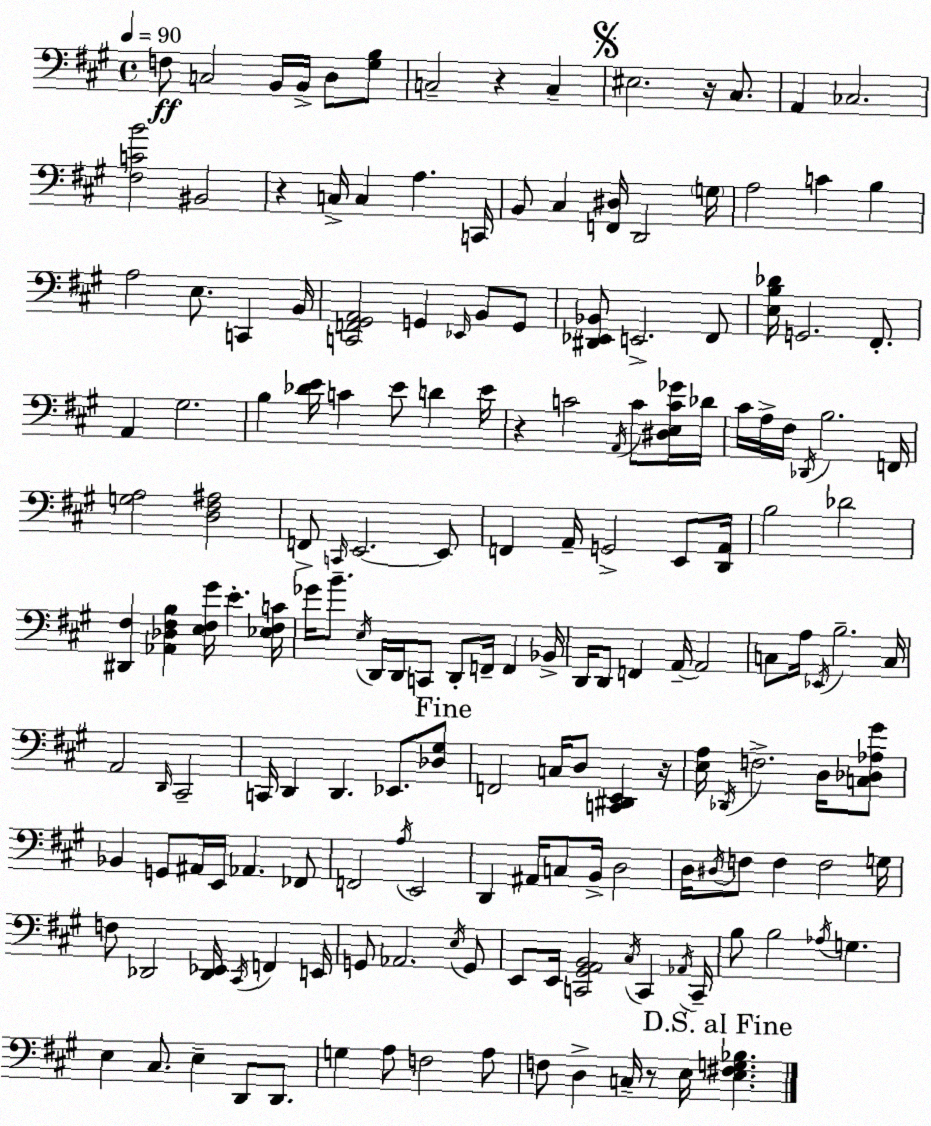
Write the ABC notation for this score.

X:1
T:
M:C
L:1/8
Q:1/4=90
K:A clef=bass
!ff!=F, =C,4 B,,/2 !accent!B,,/2 D, [G,B,] | !tenuto!=C,4 z2 !tenuto!=C,2 !segno!| ^E,6 z/2 C,3/2 | A,,2 _C,6 |
[F,=CB]4 ^B,,4 | z2 !accent!=C,/2 =C,2 A,3 =C,,/2 | B,, C,2 [=F,,^D,]/2 =D,,4 =G,/2 | A,4 =C2 B,2 |
A,4 E,3/2 =C,,2 B,,/2 | [=C,,=F,,G,,A,,]4 =G,,2 {_E,,/2} B,, =G,, | [^D,,_E,,_B,,] !accent!=E,,6 F,, | [E,B,_D]/2 =G,,6 .F,,3/2 |
A,,2 G,6 | B,2 [_DE]/2 =C2 E =D2 E/2 | z2 =C4 {/A,,/2} =C [^D,E,=C_G]/2 _D/2 | C/2 !accent!A,/2 F,/2 {/_D,,/2} B,6 =F,,/2 |
[=G,A,]4 [D,F,^A,]4 | !accent!=F,, {=C,,/2} E,,6- E,, | =F,,2 !tenuto!A,,/2 !accent!=G,,4 E,, [D,,A,,]/2 | B,4 _D4 |
[^D,,F,]2 [_A,,_D,F,B,]2 [E,F,G]/2 .E3 [_E,F,=C]/2 | _G/2 !tenuto!B3/2 {/E,/2} D,,/2 D,,/2 =C,, .D,, !tenuto!=F,,/2 =F,,2 !accent!_B,,/2 | D,,/2 D,, =F,,2 !tenuto!A,,/2- A,,4 | =C, A,/2 {/_E,,/2} !tenuto!B,6 =C,/2 |
A,,4 {D,,/2} !tenuto!C,,4 | =C,,/2 D,,2 D,,3 _E,,3/2 [_D,G,] "^Fine"| =F,,4 =C,/2 D, [=C,,^D,,E,,]2 z/2 | [E,A,]/2 {/_D,,/2} !accent!=F,6 =D,/2 [=C,_D,_A,G] |
_B,,2 =G,, ^A,,/2 E,,/2 _A,,3 _F,, | =F,,4 {/A,/2} E,,4 | D,,2 ^A,,/2 =C, !accent!B,,/2 D,4 | D,/2 {/^D,/2} =F, =F,2 =F,4 =G,/2 |
=F, _D,,4 [_D,,_E,,]/2 {/C,,/2} =F,,2 =E,,/2 | =G,, _A,,6 {/E,/2} =G,, | E,, E,,/2 [=C,,G,,A,,B,,]4 {/^C,/2} =C,,2 {/_A,,/2} !tenuto!=C,,/2 | B, B,4 {/_A,/2} =G,3 |
E,2 C,3/2 !tenuto!E,2 D,, D,,3/2 | =G,2 A, =F,4 A, | =F, !accent!D,2 !tenuto!=C,/2 z E,/2 [E,^F,=G,_B,]3 "^D.S. al Fine"|]